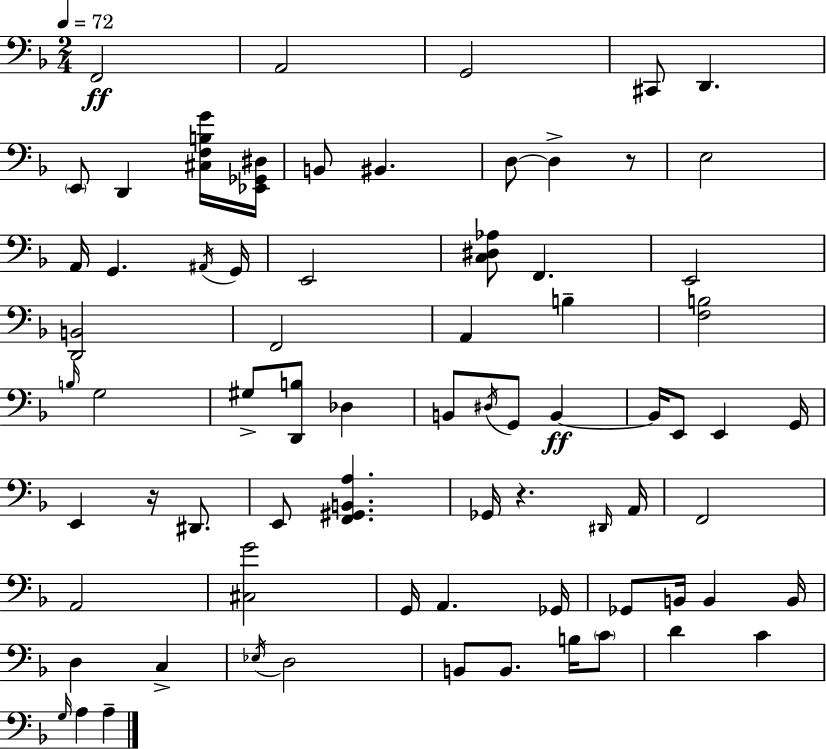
F2/h A2/h G2/h C#2/e D2/q. E2/e D2/q [C#3,F3,B3,G4]/s [Eb2,Gb2,D#3]/s B2/e B#2/q. D3/e D3/q R/e E3/h A2/s G2/q. {A#2/s} G2/s E2/h [C3,D#3,Ab3]/e F2/q. E2/h [D2,B2]/h F2/h A2/q B3/q [F3,B3]/h {B3/s} G3/h G#3/e [D2,B3]/e Db3/q B2/e {D#3/s} G2/e B2/q B2/s E2/e E2/q G2/s E2/q R/s D#2/e. E2/e [F2,G#2,B2,A3]/q. Gb2/s R/q. {D#2/s} A2/s F2/h A2/h [C#3,G4]/h G2/s A2/q. Gb2/s Gb2/e B2/s B2/q B2/s D3/q C3/q {Eb3/s} D3/h B2/e B2/e. B3/s C4/e D4/q C4/q {G3/s} A3/q A3/q